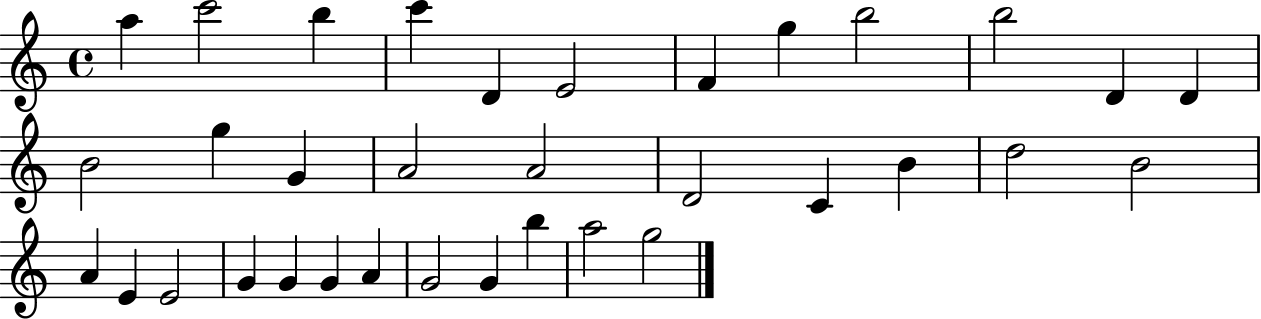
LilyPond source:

{
  \clef treble
  \time 4/4
  \defaultTimeSignature
  \key c \major
  a''4 c'''2 b''4 | c'''4 d'4 e'2 | f'4 g''4 b''2 | b''2 d'4 d'4 | \break b'2 g''4 g'4 | a'2 a'2 | d'2 c'4 b'4 | d''2 b'2 | \break a'4 e'4 e'2 | g'4 g'4 g'4 a'4 | g'2 g'4 b''4 | a''2 g''2 | \break \bar "|."
}